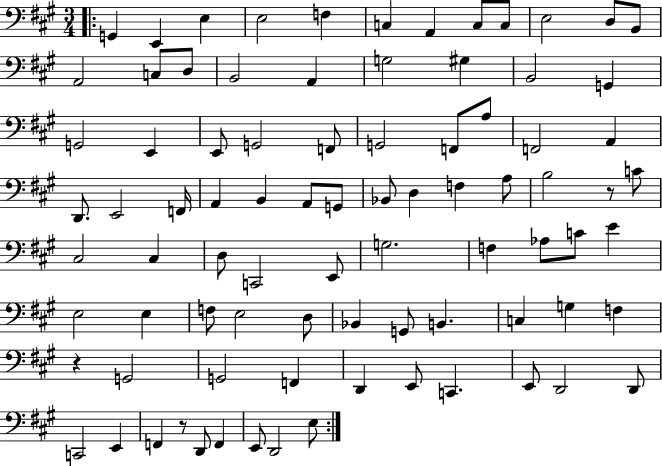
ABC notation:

X:1
T:
M:3/4
L:1/8
K:A clef=bass
|: =G,,2 E,,2 E,2 | E,4 =F,2 | =C,2 A,,2 =C, =C, | E,4 D, B,, |
A,,4 =C, D, | B,,4 A,,2 | =G,4 ^G,2 | B,,4 =G,,2 |
=G,,4 E,,2 | E,, =G,,4 =F,, | =G,,4 =F,, A, | =F,,4 A,,2 |
D,,3/2 E,,4 =F,,/2 | A,,2 B,,2 A,, =G,, | _B,, D,2 =F,2 A, | B,4 z =C |
C,4 C,2 | D, =C,,4 E,, | =G,6 | =F,2 _A, =C E2 |
E,4 E,2 | =F, E,4 D, | _B,,2 =G,, =B,,3 | =C,2 =G,2 =F,2 |
z2 =G,,4 | =G,,4 =F,,2 | D,,2 E,, =C,,3 | E,, D,,4 D,, |
=C,,4 E,,2 | =F,,2 z D,, =F,,2 | E,, D,,4 E, :|